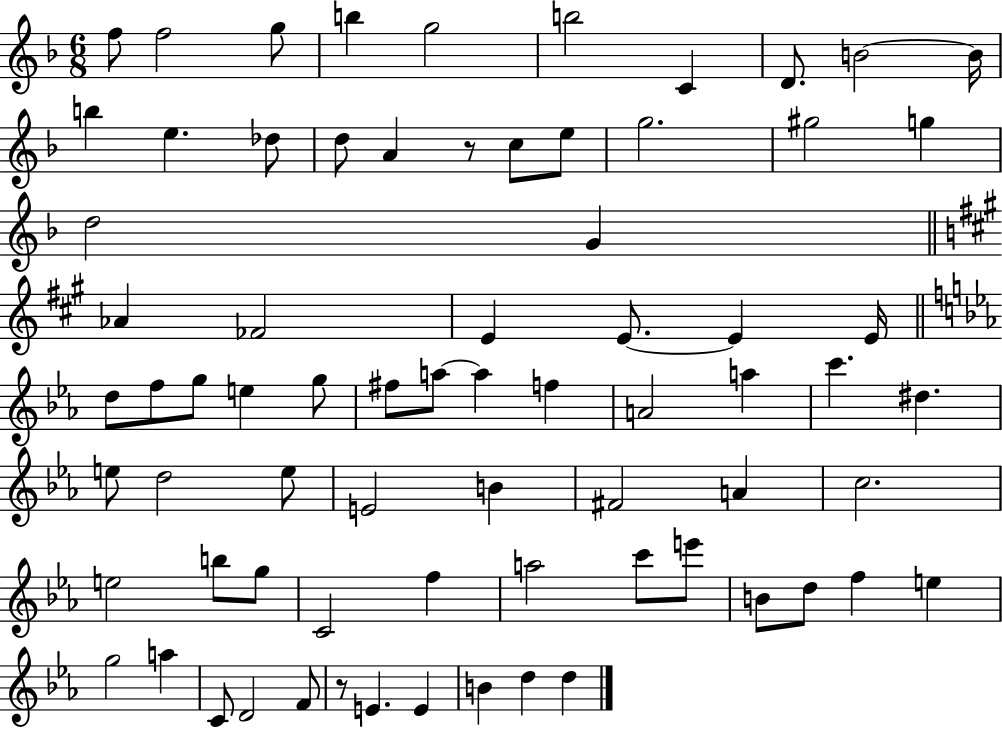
{
  \clef treble
  \numericTimeSignature
  \time 6/8
  \key f \major
  f''8 f''2 g''8 | b''4 g''2 | b''2 c'4 | d'8. b'2~ b'16 | \break b''4 e''4. des''8 | d''8 a'4 r8 c''8 e''8 | g''2. | gis''2 g''4 | \break d''2 g'4 | \bar "||" \break \key a \major aes'4 fes'2 | e'4 e'8.~ e'4 e'16 | \bar "||" \break \key ees \major d''8 f''8 g''8 e''4 g''8 | fis''8 a''8~ a''4 f''4 | a'2 a''4 | c'''4. dis''4. | \break e''8 d''2 e''8 | e'2 b'4 | fis'2 a'4 | c''2. | \break e''2 b''8 g''8 | c'2 f''4 | a''2 c'''8 e'''8 | b'8 d''8 f''4 e''4 | \break g''2 a''4 | c'8 d'2 f'8 | r8 e'4. e'4 | b'4 d''4 d''4 | \break \bar "|."
}